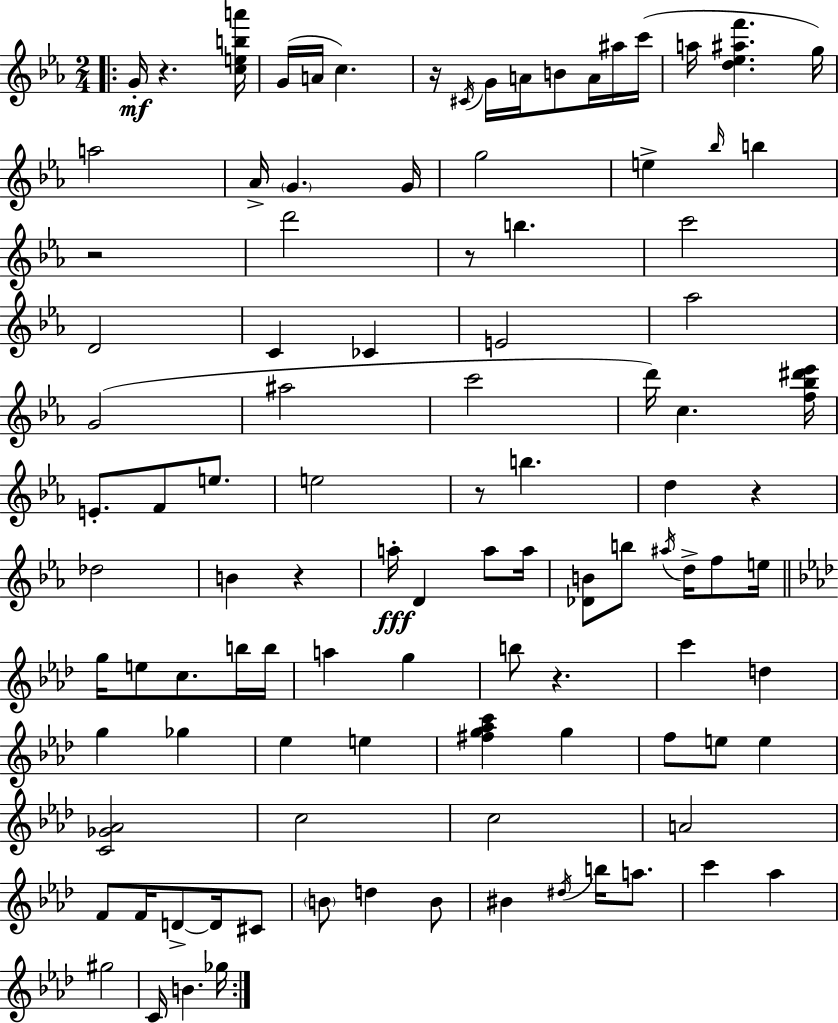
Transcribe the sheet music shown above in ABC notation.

X:1
T:
M:2/4
L:1/8
K:Eb
|: !mf!.G/2 z3 [c=e=b=a']/2 | (G/2 =A/2 c3) | z/2 {/^C/2} G/2 =A/2 =B =A/2 ^a/2 (=c'/2 | =a/2 [de^af']3 g/2) |
=a4 | !accent!A/2 G3 G/2 | g4 | !accent!=e2 {b/2} =b2 |
z4 | d'4 | z =b3 | c'4 |
D4 | C2 _C2 | =E4 | a4 |
(G4 | ^a4 | c'4 | d'/2) c3 [fb^d'e']/2 |
.=E3/2 F =e3/2 | =e4 | z =b3 | d2 z2 |
_d4 | =B2 z2 | !fff!.=a/2 D2 =a =a/2 | [_D=B] =b {/^a/2} !accent!=d/2 f =e/2 ||
K:Fm
g/2 =e c3/2 =b/2 =b/2 | =a2 g2 | =b z3 | c'2 =d2 |
g2 _g2 | e2 =e2 | [^fgac']2 g2 | f =e =e2 |
[C_GA]4 | c4 | c4 | =A4 |
F F/2 !accent!=D- =D/2 ^C | =B =d2 =B | ^B2 {/^d/2} =b/2 =a3/2 | c'2 a2 |
^g4 | C/2 =B3 _g/2 :|